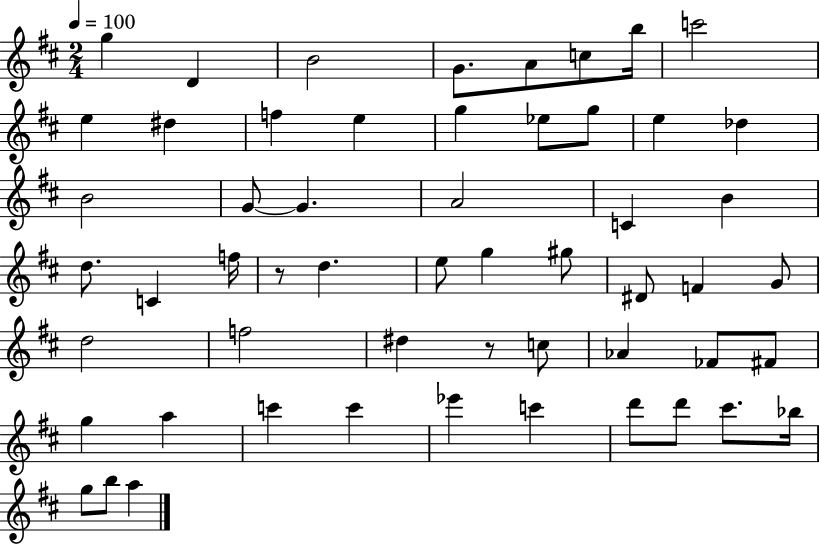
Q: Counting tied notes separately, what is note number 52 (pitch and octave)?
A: B5